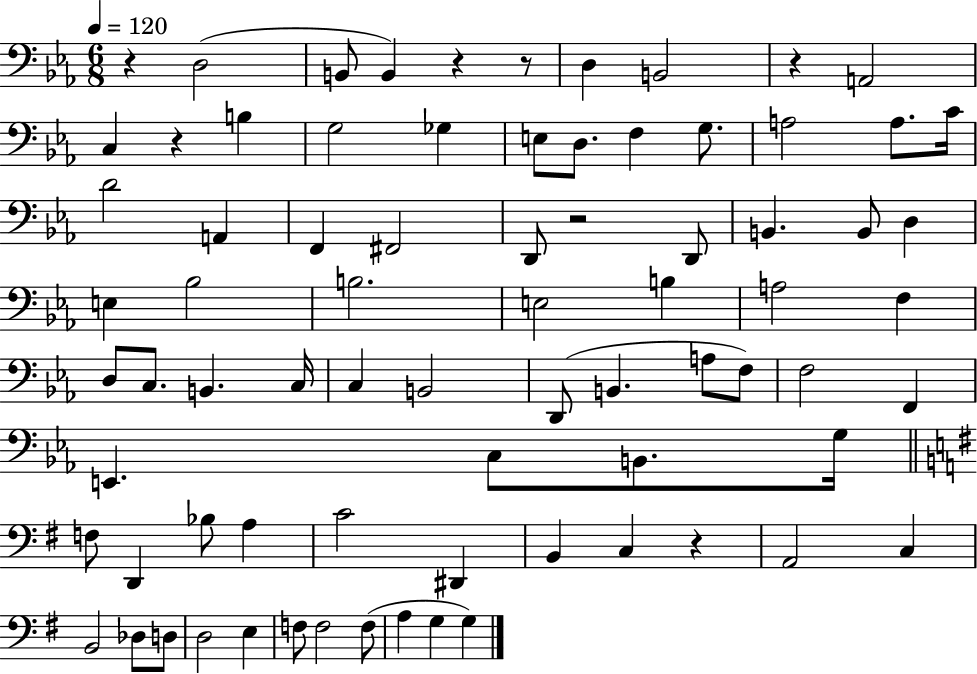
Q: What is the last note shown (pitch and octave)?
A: G3